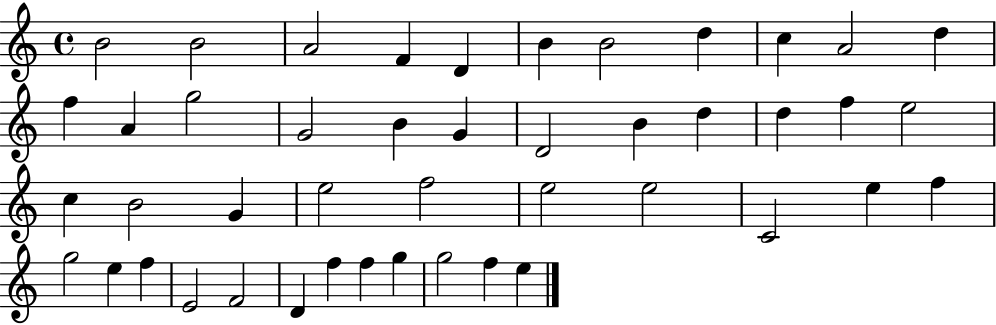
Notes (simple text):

B4/h B4/h A4/h F4/q D4/q B4/q B4/h D5/q C5/q A4/h D5/q F5/q A4/q G5/h G4/h B4/q G4/q D4/h B4/q D5/q D5/q F5/q E5/h C5/q B4/h G4/q E5/h F5/h E5/h E5/h C4/h E5/q F5/q G5/h E5/q F5/q E4/h F4/h D4/q F5/q F5/q G5/q G5/h F5/q E5/q